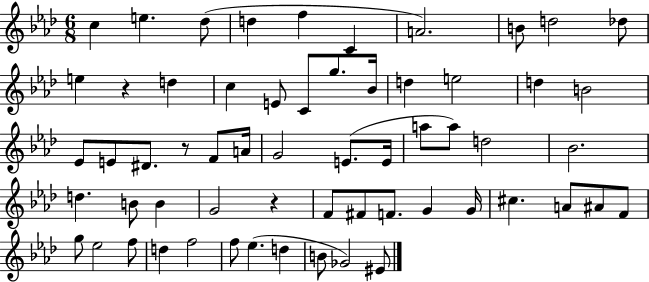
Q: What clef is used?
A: treble